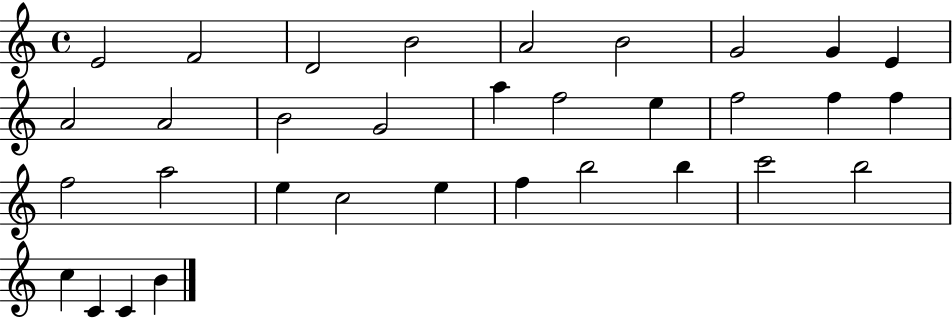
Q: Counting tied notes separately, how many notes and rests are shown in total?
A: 33